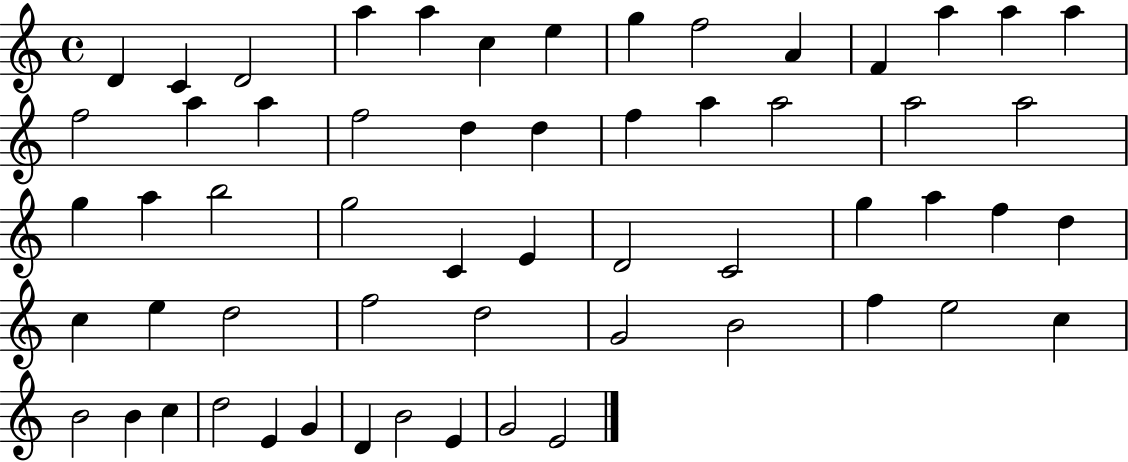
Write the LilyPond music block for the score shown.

{
  \clef treble
  \time 4/4
  \defaultTimeSignature
  \key c \major
  d'4 c'4 d'2 | a''4 a''4 c''4 e''4 | g''4 f''2 a'4 | f'4 a''4 a''4 a''4 | \break f''2 a''4 a''4 | f''2 d''4 d''4 | f''4 a''4 a''2 | a''2 a''2 | \break g''4 a''4 b''2 | g''2 c'4 e'4 | d'2 c'2 | g''4 a''4 f''4 d''4 | \break c''4 e''4 d''2 | f''2 d''2 | g'2 b'2 | f''4 e''2 c''4 | \break b'2 b'4 c''4 | d''2 e'4 g'4 | d'4 b'2 e'4 | g'2 e'2 | \break \bar "|."
}